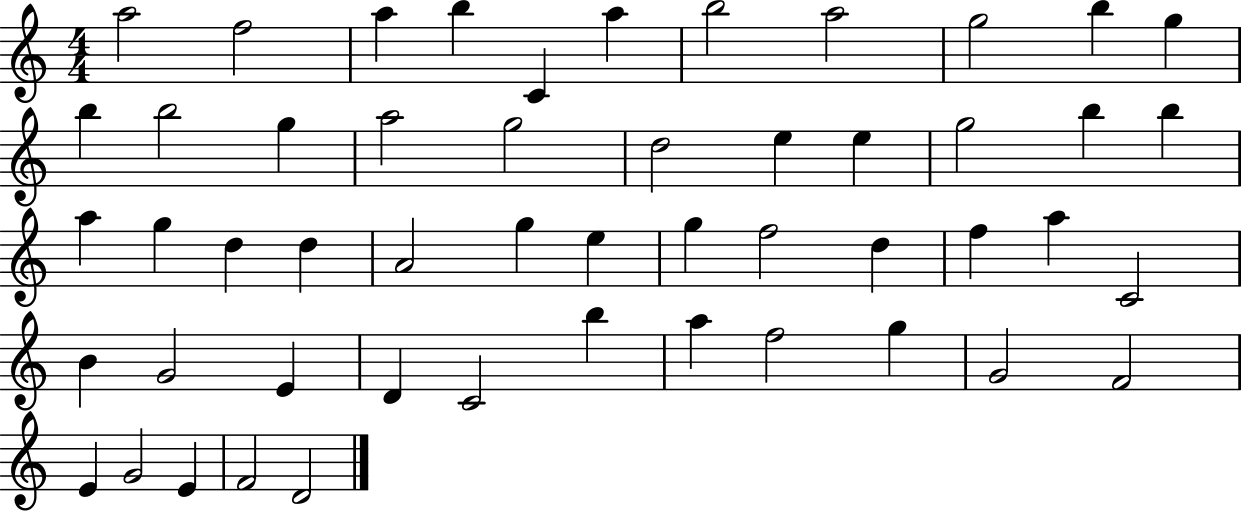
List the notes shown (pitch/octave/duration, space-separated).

A5/h F5/h A5/q B5/q C4/q A5/q B5/h A5/h G5/h B5/q G5/q B5/q B5/h G5/q A5/h G5/h D5/h E5/q E5/q G5/h B5/q B5/q A5/q G5/q D5/q D5/q A4/h G5/q E5/q G5/q F5/h D5/q F5/q A5/q C4/h B4/q G4/h E4/q D4/q C4/h B5/q A5/q F5/h G5/q G4/h F4/h E4/q G4/h E4/q F4/h D4/h